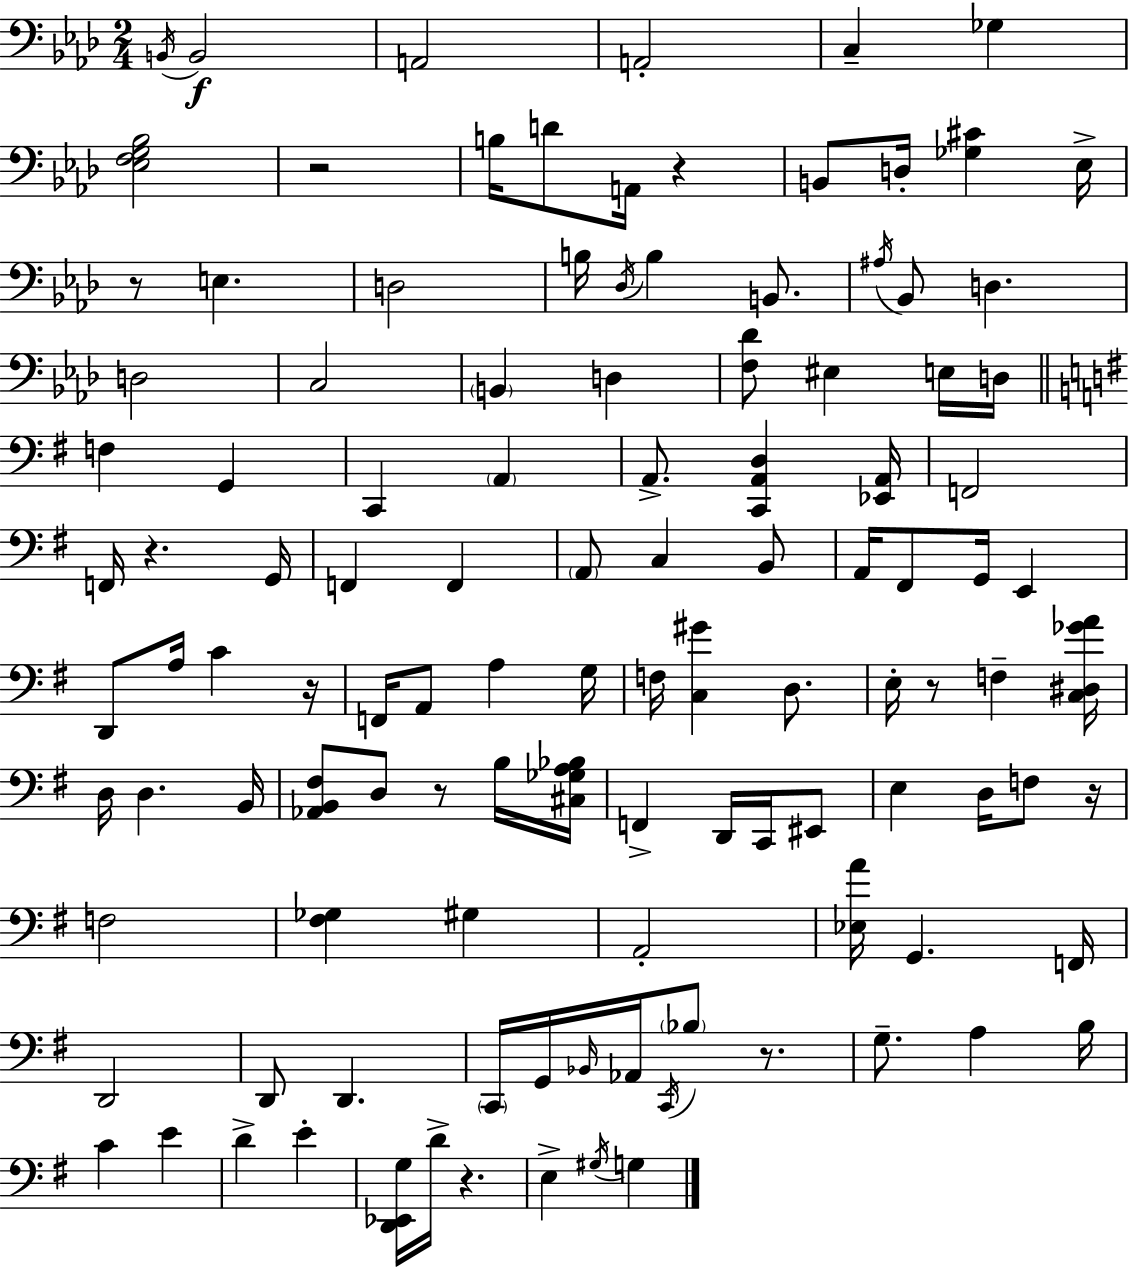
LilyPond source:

{
  \clef bass
  \numericTimeSignature
  \time 2/4
  \key aes \major
  \acciaccatura { b,16 }\f b,2 | a,2 | a,2-. | c4-- ges4 | \break <ees f g bes>2 | r2 | b16 d'8 a,16 r4 | b,8 d16-. <ges cis'>4 ees16-> | \break r8 e4. | d2 | b16 \acciaccatura { des16 } b4 b,8. | \acciaccatura { ais16 } bes,8 d4. | \break d2 | c2 | \parenthesize b,4 d4 | <f des'>8 eis4 e16 d16 | \break \bar "||" \break \key g \major f4 g,4 | c,4 \parenthesize a,4 | a,8.-> <c, a, d>4 <ees, a,>16 | f,2 | \break f,16 r4. g,16 | f,4 f,4 | \parenthesize a,8 c4 b,8 | a,16 fis,8 g,16 e,4 | \break d,8 a16 c'4 r16 | f,16 a,8 a4 g16 | f16 <c gis'>4 d8. | e16-. r8 f4-- <c dis ges' a'>16 | \break d16 d4. b,16 | <aes, b, fis>8 d8 r8 b16 <cis ges a bes>16 | f,4-> d,16 c,16 eis,8 | e4 d16 f8 r16 | \break f2 | <fis ges>4 gis4 | a,2-. | <ees a'>16 g,4. f,16 | \break d,2 | d,8 d,4. | \parenthesize c,16 g,16 \grace { bes,16 } aes,16 \acciaccatura { c,16 } \parenthesize bes8 r8. | g8.-- a4 b16 | \break c'4 e'4 | d'4-> e'4-. | <d, ees, g>16 d'16-> r4. | e4-> \acciaccatura { gis16 } g4 | \break \bar "|."
}